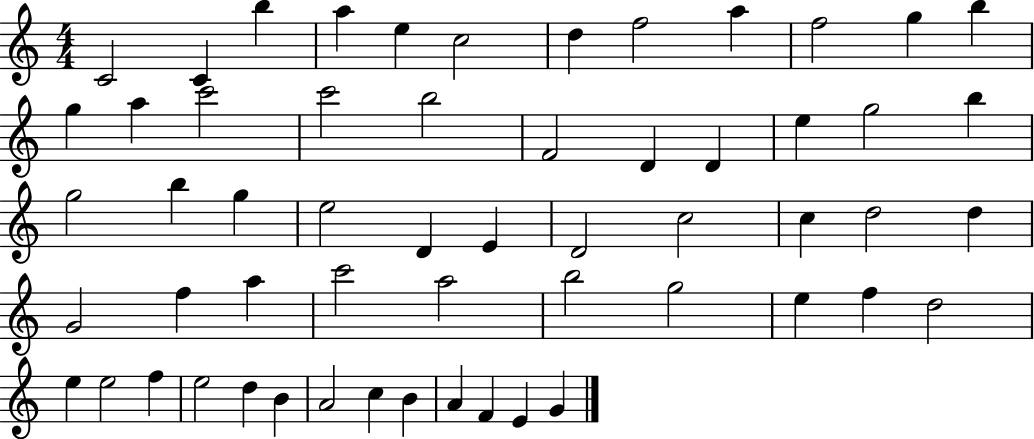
C4/h C4/q B5/q A5/q E5/q C5/h D5/q F5/h A5/q F5/h G5/q B5/q G5/q A5/q C6/h C6/h B5/h F4/h D4/q D4/q E5/q G5/h B5/q G5/h B5/q G5/q E5/h D4/q E4/q D4/h C5/h C5/q D5/h D5/q G4/h F5/q A5/q C6/h A5/h B5/h G5/h E5/q F5/q D5/h E5/q E5/h F5/q E5/h D5/q B4/q A4/h C5/q B4/q A4/q F4/q E4/q G4/q